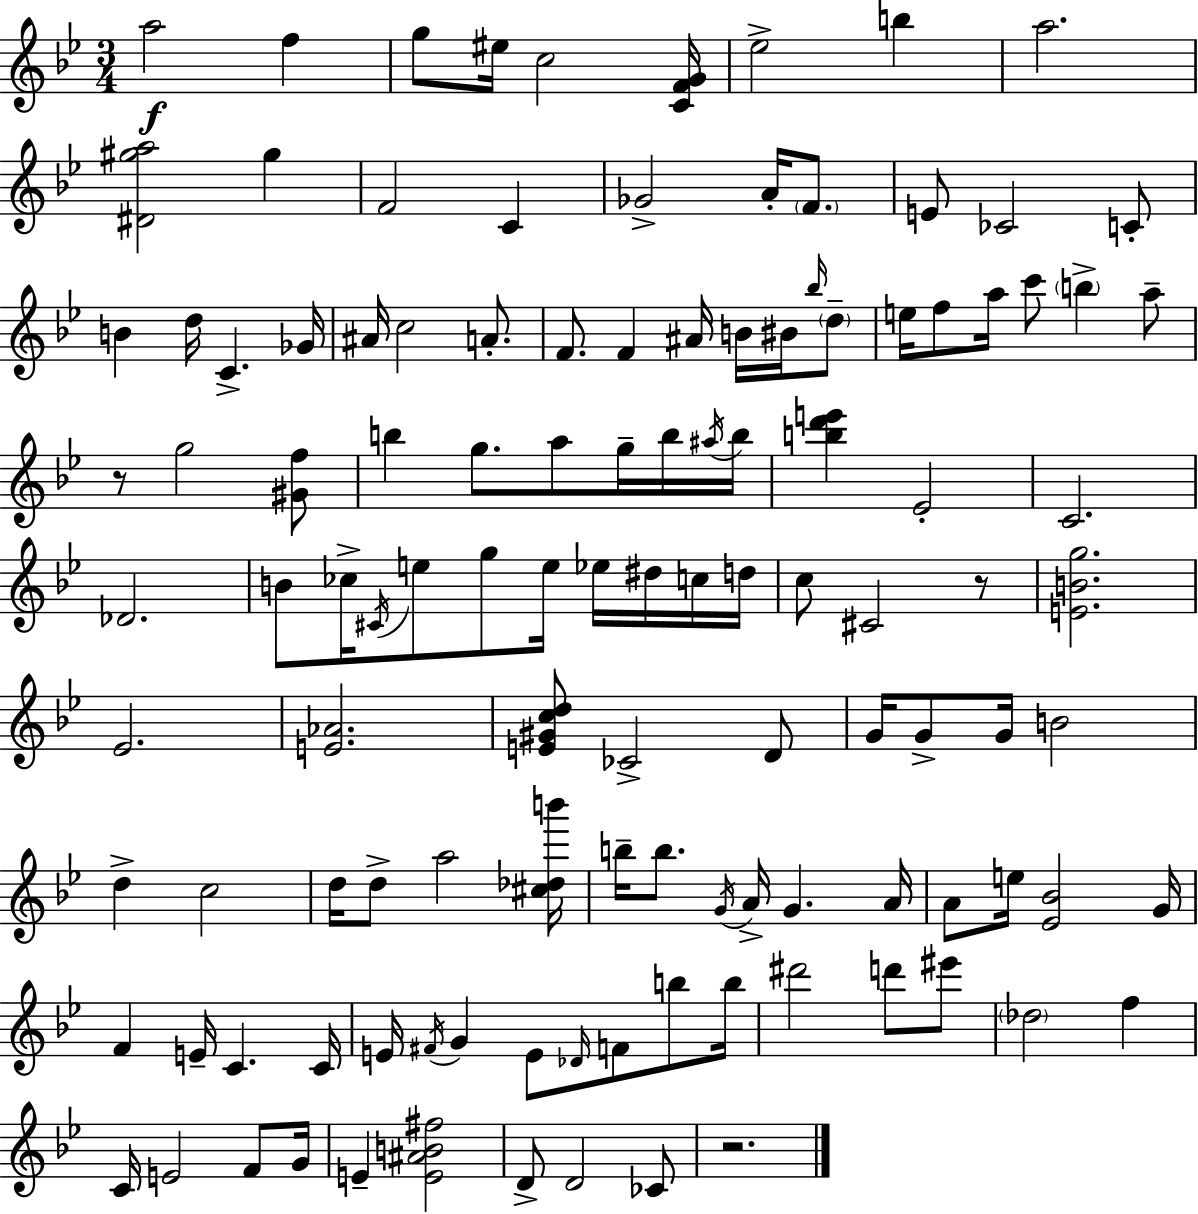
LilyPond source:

{
  \clef treble
  \numericTimeSignature
  \time 3/4
  \key bes \major
  a''2\f f''4 | g''8 eis''16 c''2 <c' f' g'>16 | ees''2-> b''4 | a''2. | \break <dis' gis'' a''>2 gis''4 | f'2 c'4 | ges'2-> a'16-. \parenthesize f'8. | e'8 ces'2 c'8-. | \break b'4 d''16 c'4.-> ges'16 | ais'16 c''2 a'8.-. | f'8. f'4 ais'16 b'16 bis'16 \grace { bes''16 } \parenthesize d''8-- | e''16 f''8 a''16 c'''8 \parenthesize b''4-> a''8-- | \break r8 g''2 <gis' f''>8 | b''4 g''8. a''8 g''16-- b''16 \acciaccatura { ais''16 } b''16 | <b'' d''' e'''>4 ees'2-. | c'2. | \break des'2. | b'8 ces''16-> \acciaccatura { cis'16 } e''8 g''8 e''16 ees''16 dis''16 c''16 d''16 | c''8 cis'2 r8 | <e' b' g''>2. | \break ees'2. | <e' aes'>2. | <e' gis' c'' d''>8 ces'2-> d'8 | g'16 g'8-> g'16 b'2 | \break d''4-> c''2 | d''16 d''8-> a''2 <cis'' des'' b'''>16 | b''16-- b''8. \acciaccatura { g'16 } a'16-> g'4. a'16 | a'8 e''16 <ees' bes'>2 g'16 | \break f'4 e'16-- c'4. c'16 | e'16 \acciaccatura { fis'16 } g'4 e'8 \grace { des'16 } f'8 b''8 b''16 | dis'''2 d'''8 eis'''8 | \parenthesize des''2 f''4 | \break c'16 e'2 f'8 g'16 | e'4-- <e' ais' b' fis''>2 | d'8-> d'2 ces'8 | r2. | \break \bar "|."
}